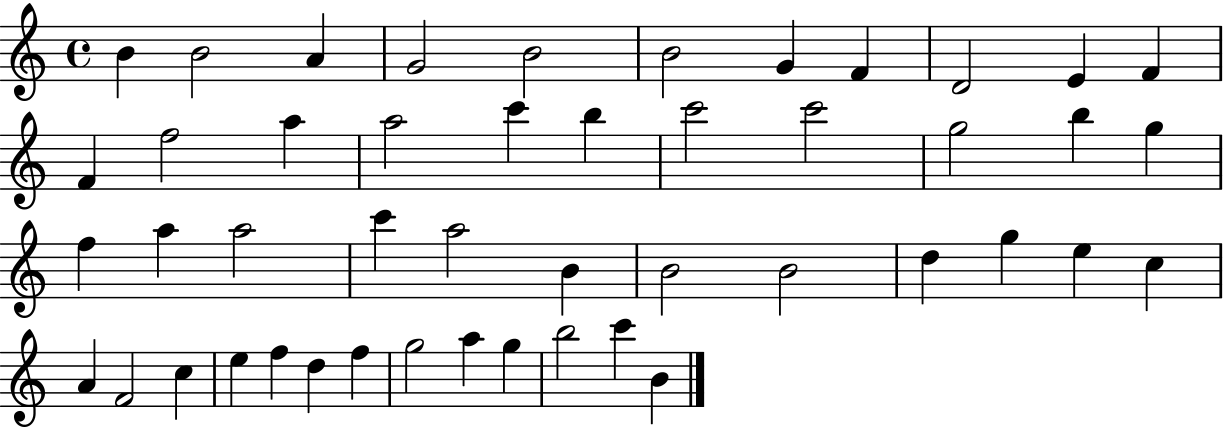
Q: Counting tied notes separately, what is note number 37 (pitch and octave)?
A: C5